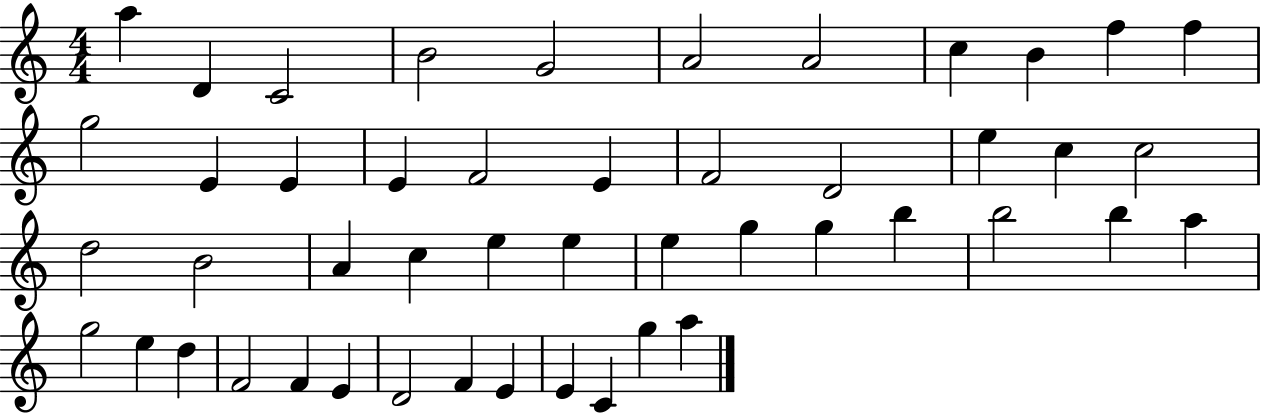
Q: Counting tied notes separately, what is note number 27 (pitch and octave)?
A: E5